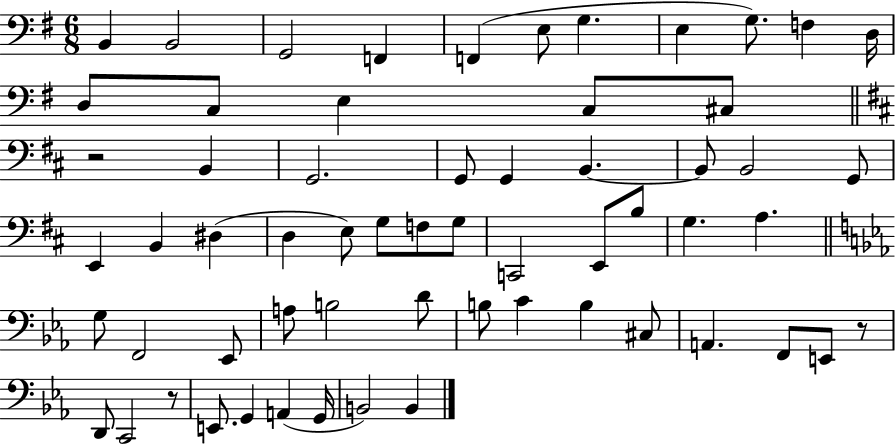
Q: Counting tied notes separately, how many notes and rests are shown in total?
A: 61